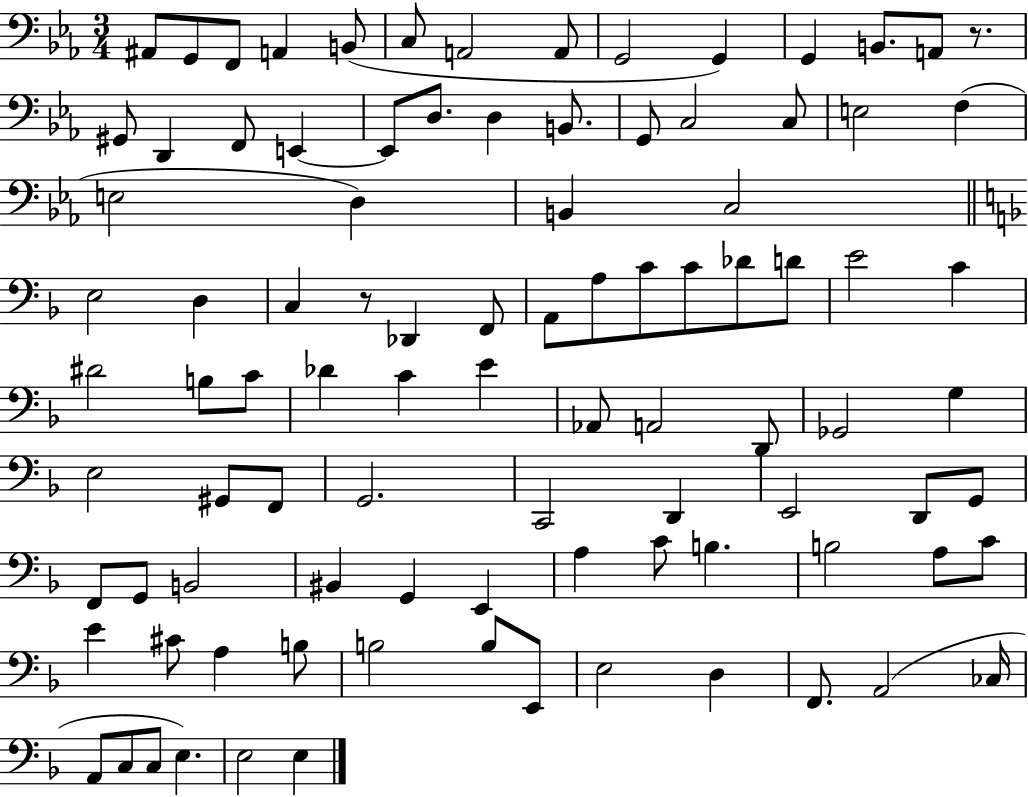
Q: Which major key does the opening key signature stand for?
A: Eb major